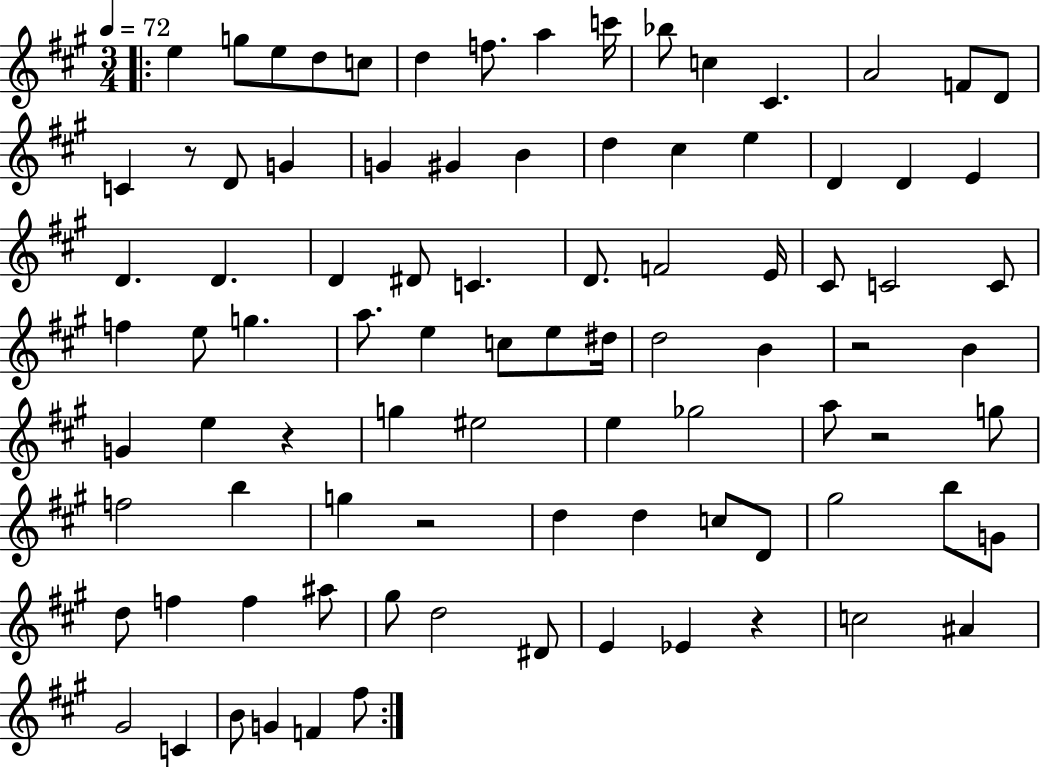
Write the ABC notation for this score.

X:1
T:
M:3/4
L:1/8
Q:1/4=72
K:A
|: e2 =g e d =c | d2 =f3/2 a2 =c'/2 | _b =c2 ^C3 | A4 =F D |
=C2 z D =G2 | =G2 ^G2 B2 | d2 c2 e2 | D2 D2 E2 |
D3 D3 | D2 ^D =C3 | D3/2 =F4 E/2 | C =C4 =C |
=f2 e =g3 | a3/2 e2 =c e ^d/2 | d4 B2 | z4 B2 |
=G2 e2 z2 | =g2 ^e4 | e2 _g4 | a z4 =g |
=f4 b2 | =g2 z4 | d2 d2 =c D | g4 b =G |
d =f2 =f2 ^a | g d4 ^D | E2 _E2 z2 | =c4 ^A2 |
G4 =C2 | B =G2 =F2 ^f :|